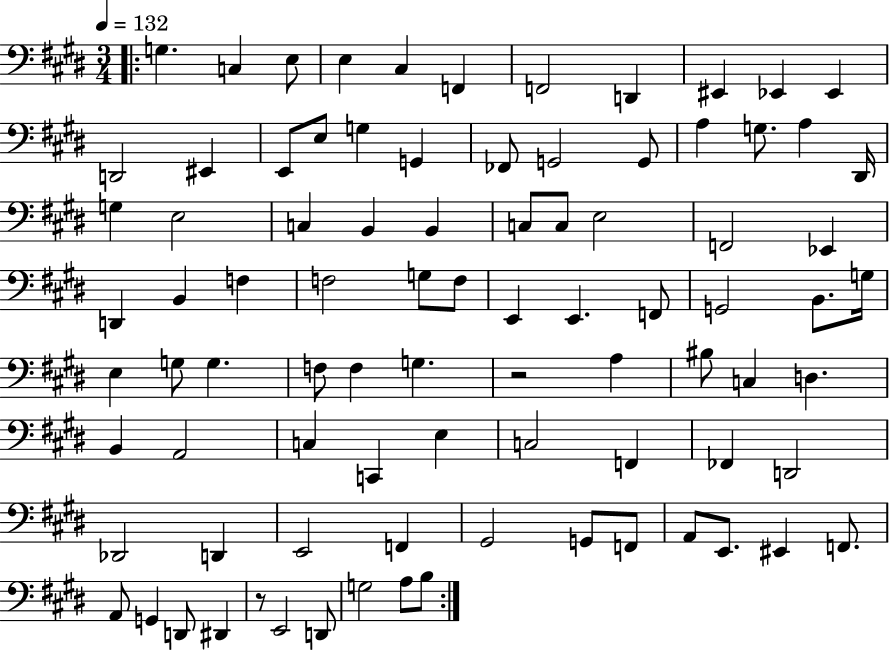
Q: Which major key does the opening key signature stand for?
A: E major